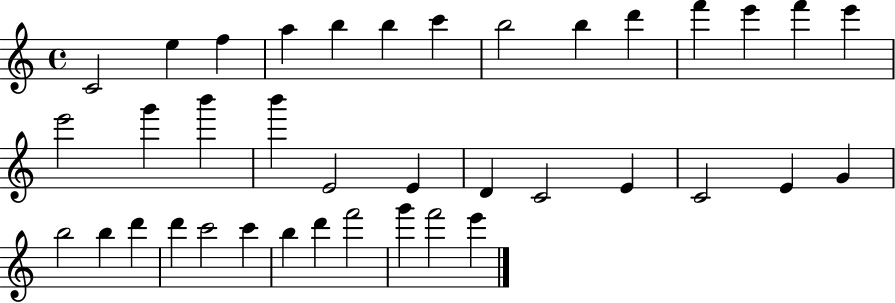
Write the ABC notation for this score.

X:1
T:
M:C
L:1/8
K:C
C4 e2 f2 | a2 b2 b2 c'2 | b4 b2 d'2 | f'2 e'2 f'2 e'2 |
e'4 g'2 b'2 | b'2 E4 E2 | D2 C4 E2 | C4 E2 G2 |
b4 b2 d'2 | d'2 c'4 c'2 | b2 d'2 f'4 | g'2 f'4 e'2 |]